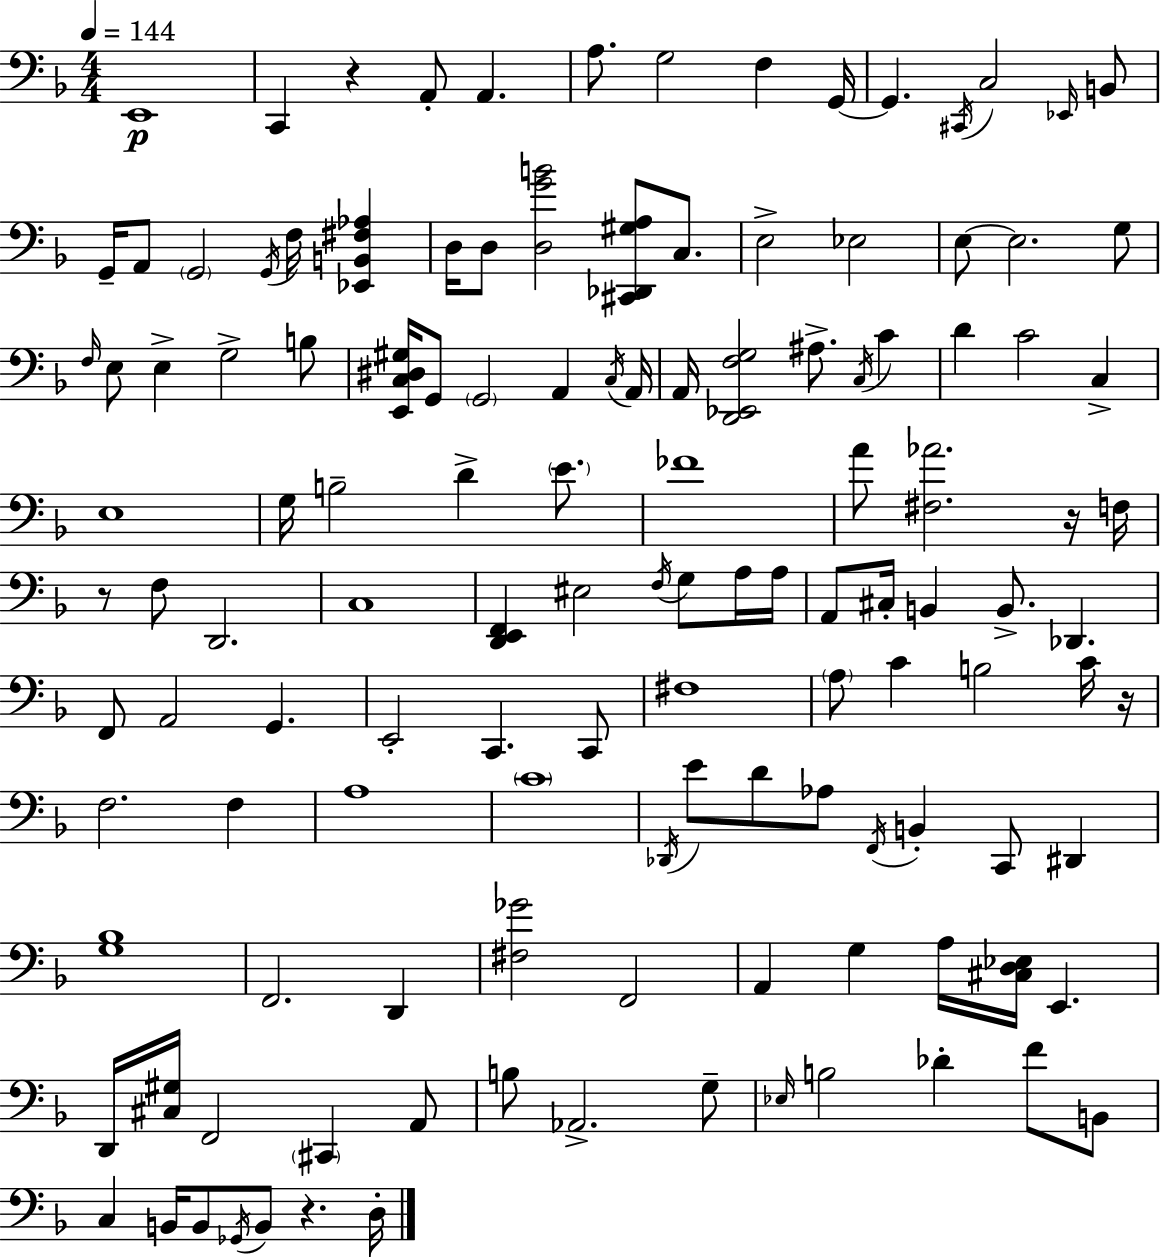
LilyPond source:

{
  \clef bass
  \numericTimeSignature
  \time 4/4
  \key f \major
  \tempo 4 = 144
  e,1\p | c,4 r4 a,8-. a,4. | a8. g2 f4 g,16~ | g,4. \acciaccatura { cis,16 } c2 \grace { ees,16 } b,8 | \break g,16-- a,8 \parenthesize g,2 \acciaccatura { g,16 } f16 <ees, b, fis aes>4 | d16 d8 <d g' b'>2 <cis, des, gis a>8 c8. | e2-> ees2 | e8~ e2. g8 | \break \grace { f16 } e8 e4-> g2-> b8 | <e, c dis gis>16 g,8 \parenthesize g,2 a,4 \acciaccatura { c16 } a,16 | a,16 <d, ees, f g>2 ais8.-> \acciaccatura { c16 } c'4 | d'4 c'2 c4-> | \break e1 | g16 b2-- d'4-> \parenthesize e'8. | fes'1 | a'8 <fis aes'>2. r16 f16 | \break r8 f8 d,2. | c1 | <d, e, f,>4 eis2 \acciaccatura { f16 } g8 a16 a16 | a,8 cis16-. b,4 b,8.-> des,4. | \break f,8 a,2 g,4. | e,2-. c,4. c,8 | fis1 | \parenthesize a8 c'4 b2 c'16 r16 | \break f2. f4 | a1 | \parenthesize c'1 | \acciaccatura { des,16 } e'8 d'8 aes8 \acciaccatura { f,16 } b,4-. c,8 dis,4 | \break <g bes>1 | f,2. d,4 | <fis ges'>2 f,2 | a,4 g4 a16 <cis d ees>16 e,4. | \break d,16 <cis gis>16 f,2 \parenthesize cis,4 a,8 | b8 aes,2.-> g8-- | \grace { ees16 } b2 des'4-. f'8 b,8 | c4 b,16 b,8 \acciaccatura { ges,16 } b,8 r4. d16-. | \break \bar "|."
}